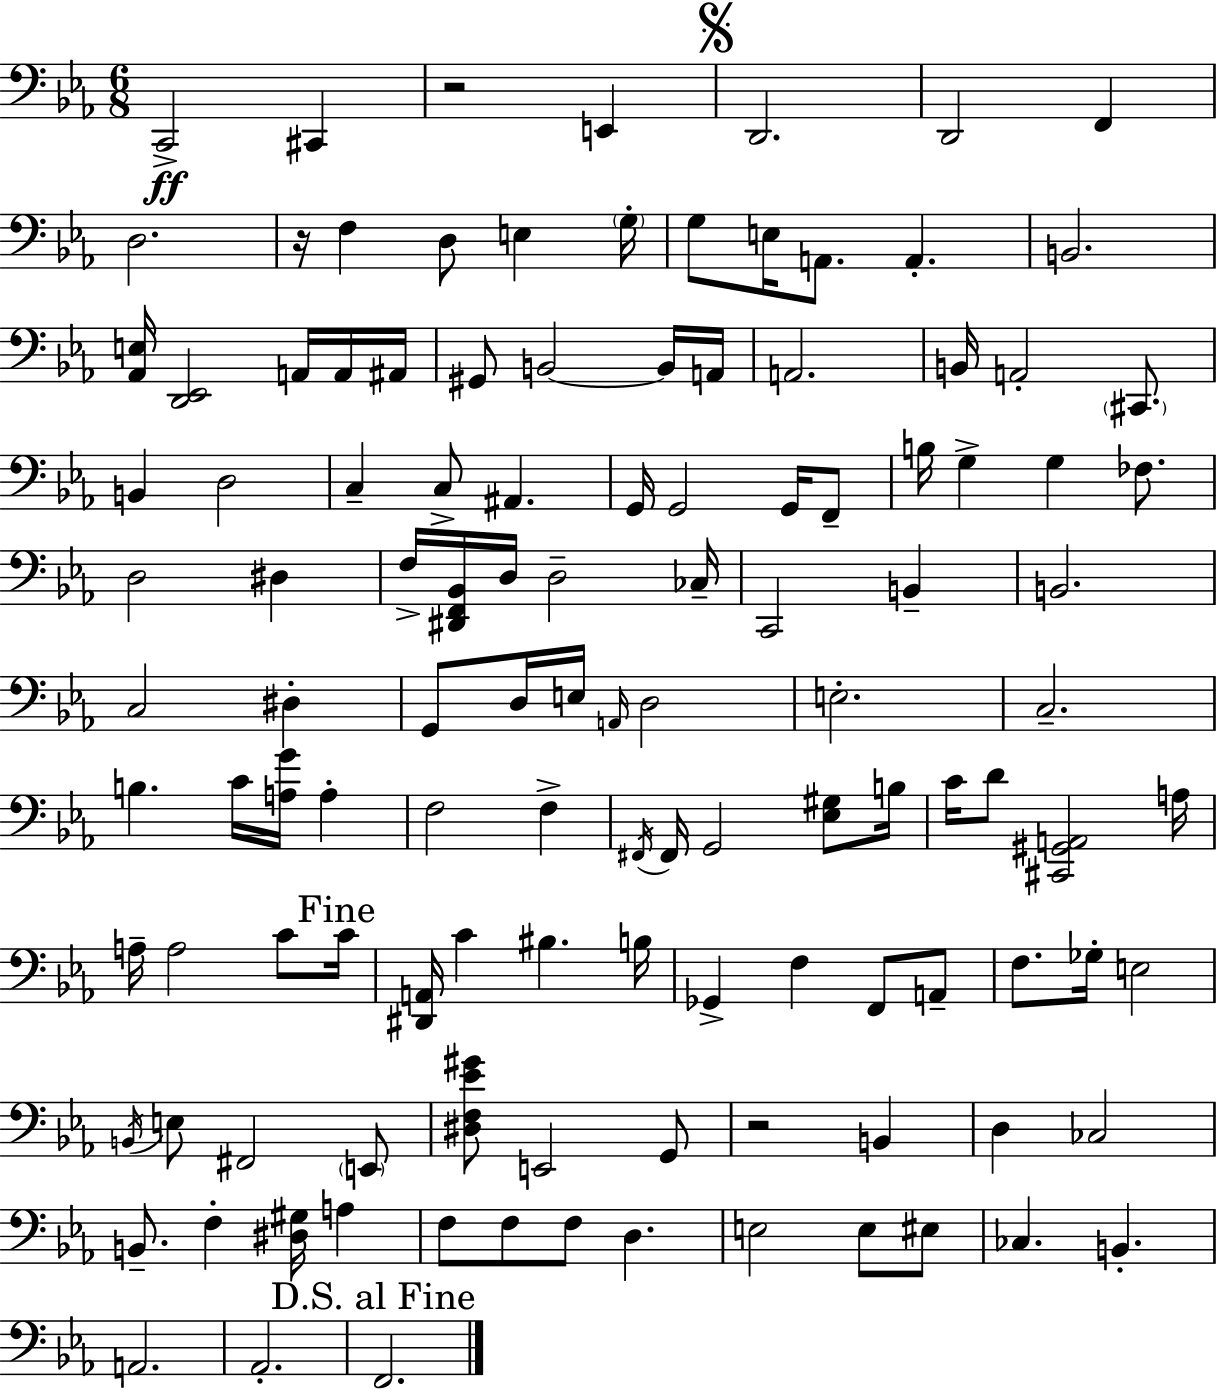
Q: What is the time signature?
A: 6/8